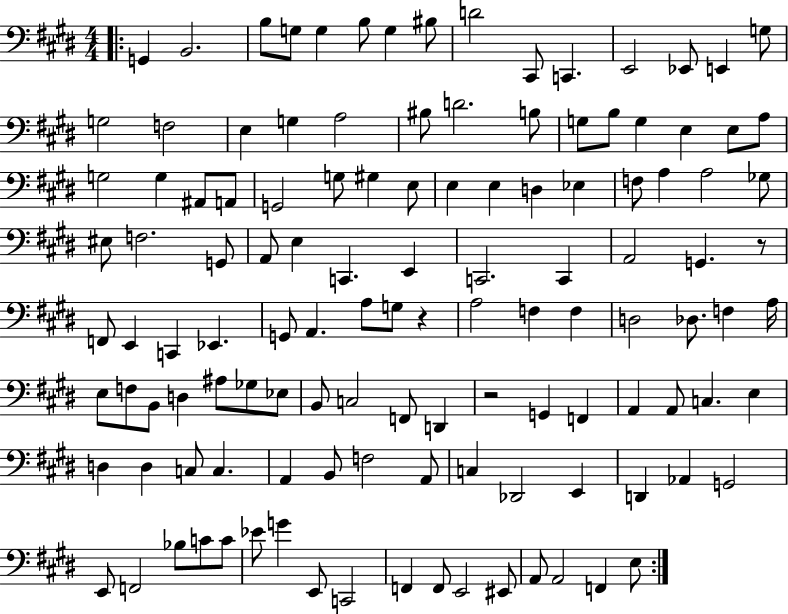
X:1
T:
M:4/4
L:1/8
K:E clef=bass
|: =G,,2 B,,6 | B, =G, =G,2 B, =G,2 ^B, | =D4 C,, =C,,3 | E,,4 _E,, =E,,2 =G, |
=G,4 =F,4 | E,2 =G,2 A,4 | ^B, =D6 =B, | =G, B, =G,2 E,2 E, A, |
=G,4 =G,2 ^A,, =A,, | =G,,4 =G, ^G,2 E, | E,2 E,2 =D,2 _E,2 | =F, A,2 A,4 _G, |
^E, =F,6 =G,, | A,, E,2 =C,,3 E,,2 | =C,,6 =C,,2 | A,,4 =G,,3 z |
=F,, E,,2 =C,,2 _E,,3 | =G,, A,,3 A, =G, z2 | A,4 =F,2 =F,2 | =D,4 _D,3/2 =F,2 A,/2 |
E, =F, B,, =D,2 ^A, _G, _E, | B,, =C,4 =F,, =D,,2 | z4 =G,,2 =F,,2 | A,,2 A,, =C,3 E,2 |
=D,2 =D,2 =C, =C,3 | A,,2 B,, =F,4 A,, | =C,2 _D,,4 E,,2 | =D,,2 _A,,2 =G,,4 |
E,, =F,,4 _B, =C =C | _E =G2 =E,, =C,,4 | =F,,2 =F,, E,,4 ^E,, | A,, A,,4 =F,,2 E, :|